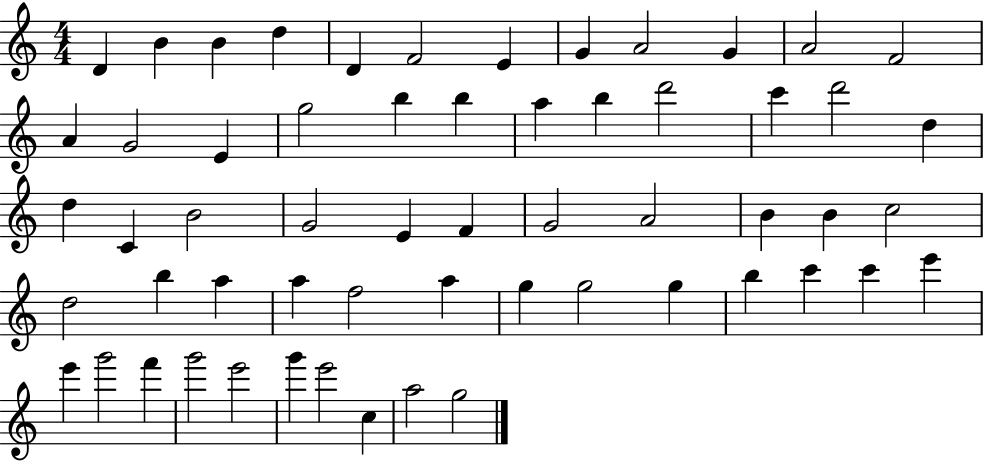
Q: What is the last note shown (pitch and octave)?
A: G5